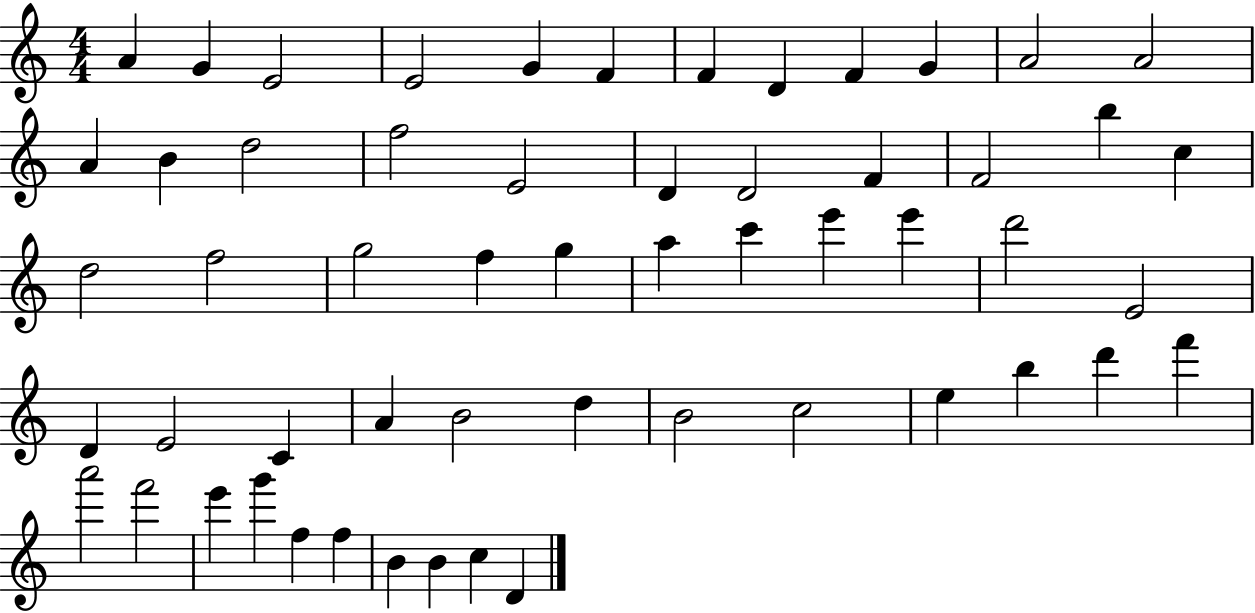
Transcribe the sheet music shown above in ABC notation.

X:1
T:
M:4/4
L:1/8
K:C
A2 G2 E4 | E4 G2 F2 | F2 D2 F2 G2 | A4 A4 |
A2 B2 d4 | f4 E4 | D2 D4 F2 | F4 b2 c2 |
d4 f4 | g4 f2 g2 | a2 c'2 e'2 e'2 | d'4 E4 |
D2 E4 C2 | A2 B4 d2 | B4 c4 | e2 b2 d'2 f'2 |
a'4 f'4 | e'2 g'2 f2 f2 | B2 B2 c2 D2 |]